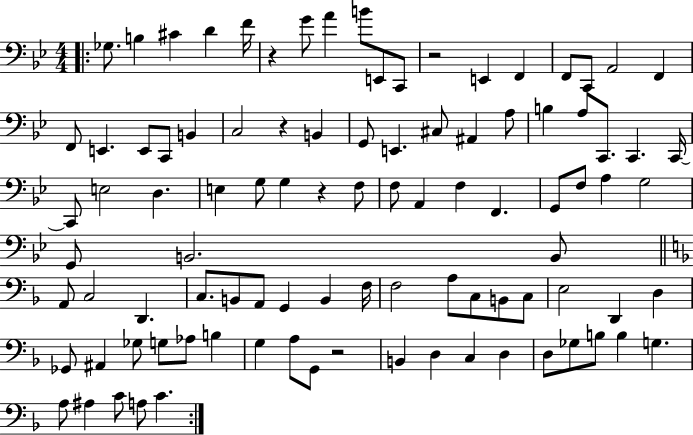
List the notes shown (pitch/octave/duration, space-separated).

Gb3/e. B3/q C#4/q D4/q F4/s R/q G4/e A4/q B4/e E2/e C2/e R/h E2/q F2/q F2/e C2/e A2/h F2/q F2/e E2/q. E2/e C2/e B2/q C3/h R/q B2/q G2/e E2/q. C#3/e A#2/q A3/e B3/q A3/e C2/e. C2/q. C2/s C2/e E3/h D3/q. E3/q G3/e G3/q R/q F3/e F3/e A2/q F3/q F2/q. G2/e F3/e A3/q G3/h G2/e B2/h. B2/e A2/e C3/h D2/q. C3/e. B2/e A2/e G2/q B2/q F3/s F3/h A3/e C3/e B2/e C3/e E3/h D2/q D3/q Gb2/e A#2/q Gb3/e G3/e Ab3/e B3/q G3/q A3/e G2/e R/h B2/q D3/q C3/q D3/q D3/e Gb3/e B3/e B3/q G3/q. A3/e A#3/q C4/e A3/e C4/q.